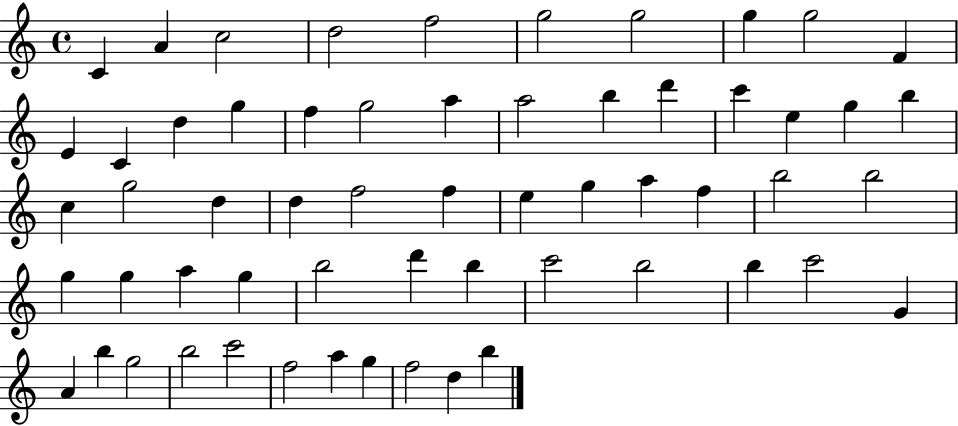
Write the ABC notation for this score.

X:1
T:
M:C
L:1/8
K:C
C2 A2 c4 | d4 f4 | g4 g4 | g2 g4 F2 |
E2 C2 d2 g2 | f2 g4 a2 | a4 b2 d'2 | c'2 e2 g2 b2 |
c2 g4 d2 | d2 f4 f2 | e2 g2 a2 f2 | b4 b4 |
g2 g2 a2 g2 | b4 d'2 b2 | c'4 b4 | b2 c'4 G2 |
A2 b2 g4 | b4 c'4 | f4 a2 g2 | f4 d2 b2 |]